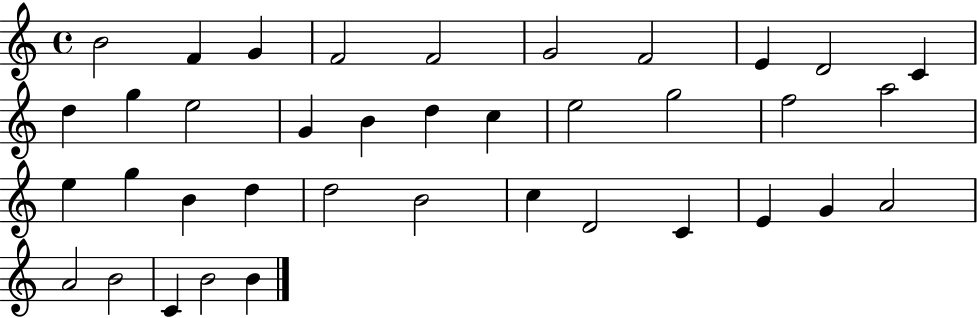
{
  \clef treble
  \time 4/4
  \defaultTimeSignature
  \key c \major
  b'2 f'4 g'4 | f'2 f'2 | g'2 f'2 | e'4 d'2 c'4 | \break d''4 g''4 e''2 | g'4 b'4 d''4 c''4 | e''2 g''2 | f''2 a''2 | \break e''4 g''4 b'4 d''4 | d''2 b'2 | c''4 d'2 c'4 | e'4 g'4 a'2 | \break a'2 b'2 | c'4 b'2 b'4 | \bar "|."
}